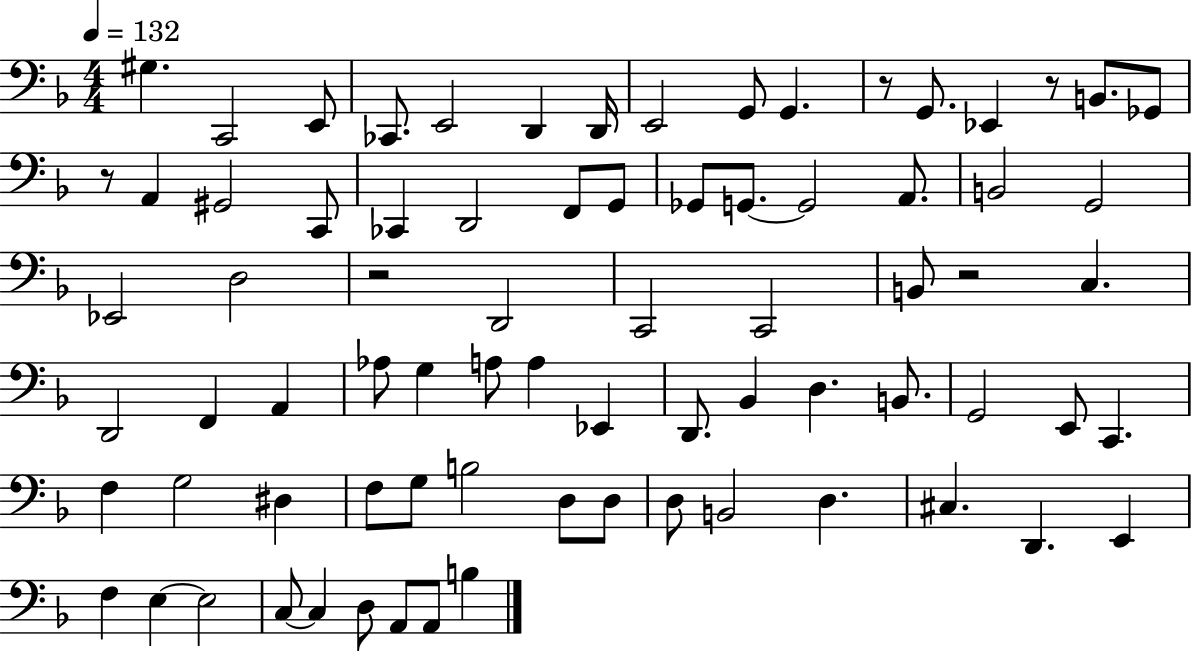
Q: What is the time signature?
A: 4/4